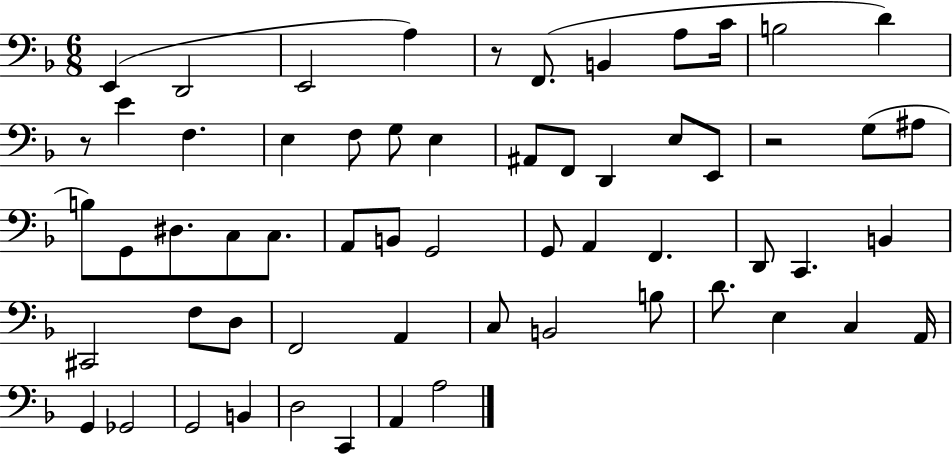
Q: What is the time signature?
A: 6/8